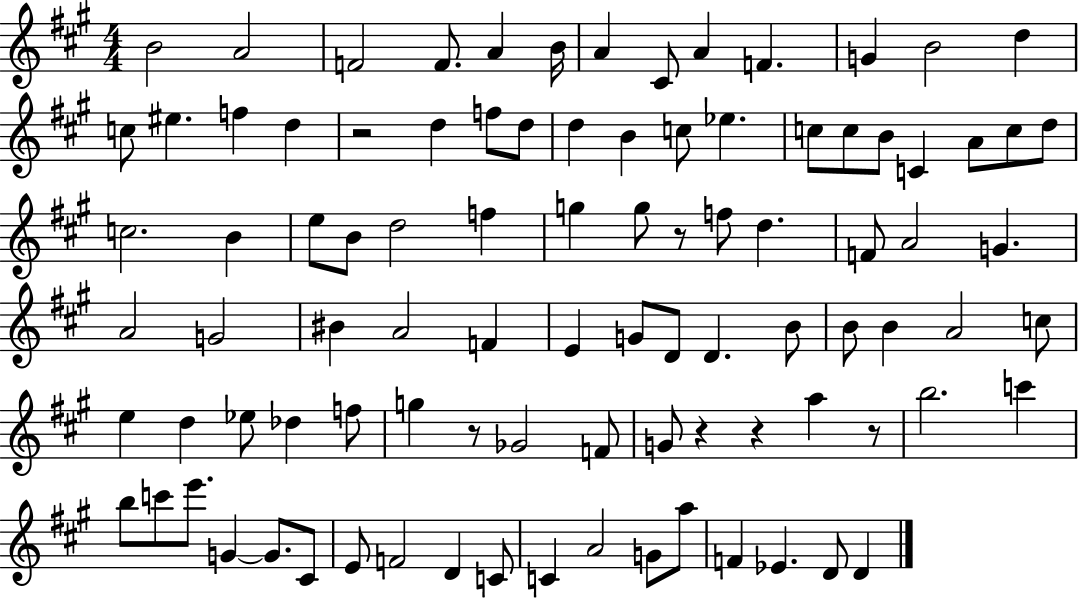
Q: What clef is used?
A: treble